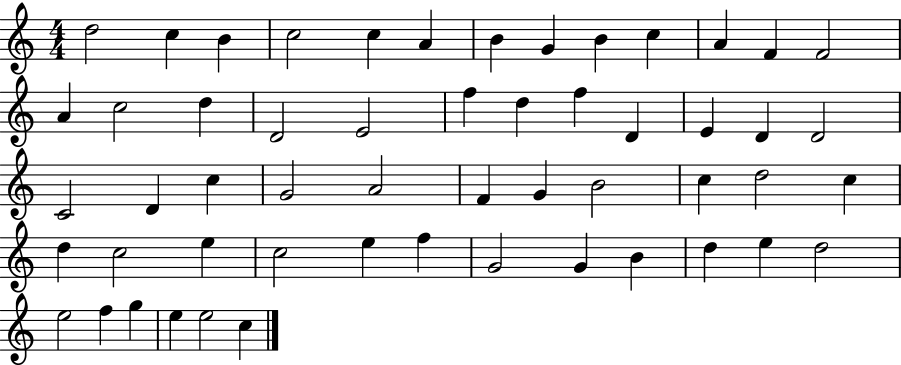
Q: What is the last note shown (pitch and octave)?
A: C5